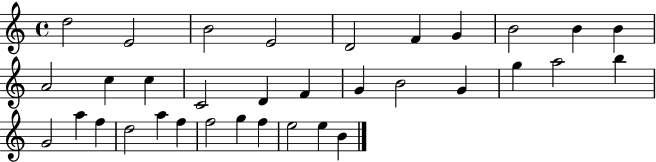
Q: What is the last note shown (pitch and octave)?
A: B4